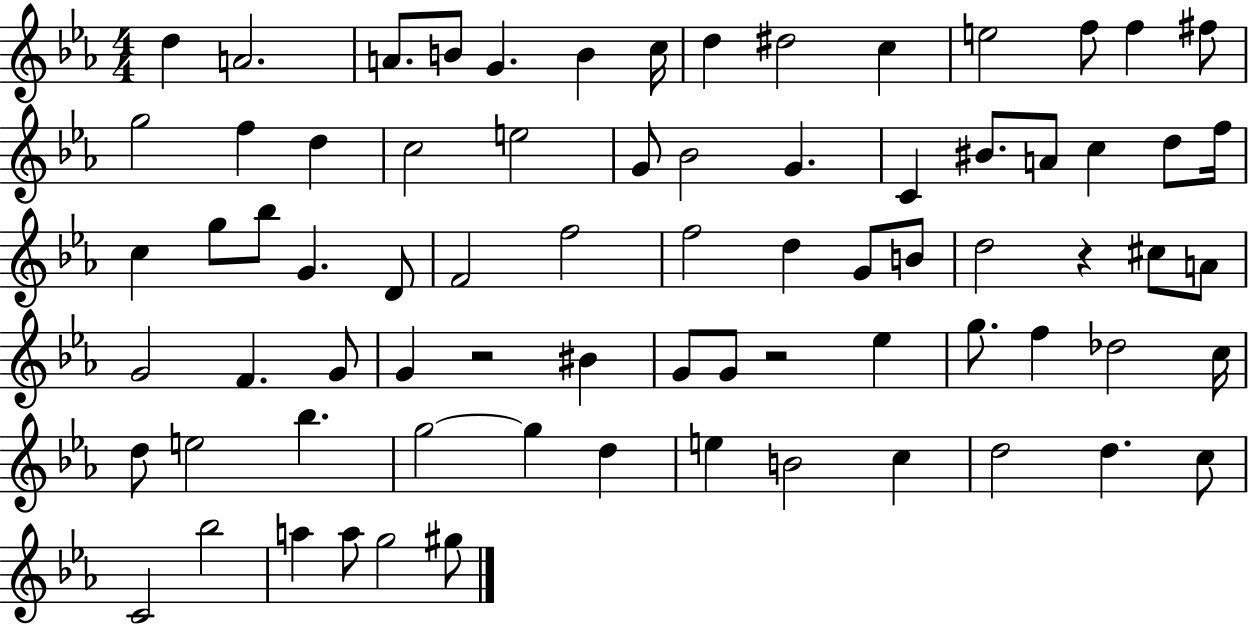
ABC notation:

X:1
T:
M:4/4
L:1/8
K:Eb
d2 =A6 | =A3/2 =B G3 =B2 c/2 | d2 ^d4 c2 | =e4 f f2 ^f |
g4 f2 d2 | c4 =e4 | G B4 G3 | C2 ^B3/2 =A c2 d f/2 |
c2 g b G3 D | F4 f4 | f4 d2 G =B | d4 z2 ^c =A |
G4 F3 G | G2 z4 ^B2 | G G z4 e2 | g3/2 f2 _d4 c/2 |
d =e4 b3 | g4- g2 d2 | =e2 =B4 c2 | d4 d3 c |
C4 b4 | =a2 =a g4 ^g |]